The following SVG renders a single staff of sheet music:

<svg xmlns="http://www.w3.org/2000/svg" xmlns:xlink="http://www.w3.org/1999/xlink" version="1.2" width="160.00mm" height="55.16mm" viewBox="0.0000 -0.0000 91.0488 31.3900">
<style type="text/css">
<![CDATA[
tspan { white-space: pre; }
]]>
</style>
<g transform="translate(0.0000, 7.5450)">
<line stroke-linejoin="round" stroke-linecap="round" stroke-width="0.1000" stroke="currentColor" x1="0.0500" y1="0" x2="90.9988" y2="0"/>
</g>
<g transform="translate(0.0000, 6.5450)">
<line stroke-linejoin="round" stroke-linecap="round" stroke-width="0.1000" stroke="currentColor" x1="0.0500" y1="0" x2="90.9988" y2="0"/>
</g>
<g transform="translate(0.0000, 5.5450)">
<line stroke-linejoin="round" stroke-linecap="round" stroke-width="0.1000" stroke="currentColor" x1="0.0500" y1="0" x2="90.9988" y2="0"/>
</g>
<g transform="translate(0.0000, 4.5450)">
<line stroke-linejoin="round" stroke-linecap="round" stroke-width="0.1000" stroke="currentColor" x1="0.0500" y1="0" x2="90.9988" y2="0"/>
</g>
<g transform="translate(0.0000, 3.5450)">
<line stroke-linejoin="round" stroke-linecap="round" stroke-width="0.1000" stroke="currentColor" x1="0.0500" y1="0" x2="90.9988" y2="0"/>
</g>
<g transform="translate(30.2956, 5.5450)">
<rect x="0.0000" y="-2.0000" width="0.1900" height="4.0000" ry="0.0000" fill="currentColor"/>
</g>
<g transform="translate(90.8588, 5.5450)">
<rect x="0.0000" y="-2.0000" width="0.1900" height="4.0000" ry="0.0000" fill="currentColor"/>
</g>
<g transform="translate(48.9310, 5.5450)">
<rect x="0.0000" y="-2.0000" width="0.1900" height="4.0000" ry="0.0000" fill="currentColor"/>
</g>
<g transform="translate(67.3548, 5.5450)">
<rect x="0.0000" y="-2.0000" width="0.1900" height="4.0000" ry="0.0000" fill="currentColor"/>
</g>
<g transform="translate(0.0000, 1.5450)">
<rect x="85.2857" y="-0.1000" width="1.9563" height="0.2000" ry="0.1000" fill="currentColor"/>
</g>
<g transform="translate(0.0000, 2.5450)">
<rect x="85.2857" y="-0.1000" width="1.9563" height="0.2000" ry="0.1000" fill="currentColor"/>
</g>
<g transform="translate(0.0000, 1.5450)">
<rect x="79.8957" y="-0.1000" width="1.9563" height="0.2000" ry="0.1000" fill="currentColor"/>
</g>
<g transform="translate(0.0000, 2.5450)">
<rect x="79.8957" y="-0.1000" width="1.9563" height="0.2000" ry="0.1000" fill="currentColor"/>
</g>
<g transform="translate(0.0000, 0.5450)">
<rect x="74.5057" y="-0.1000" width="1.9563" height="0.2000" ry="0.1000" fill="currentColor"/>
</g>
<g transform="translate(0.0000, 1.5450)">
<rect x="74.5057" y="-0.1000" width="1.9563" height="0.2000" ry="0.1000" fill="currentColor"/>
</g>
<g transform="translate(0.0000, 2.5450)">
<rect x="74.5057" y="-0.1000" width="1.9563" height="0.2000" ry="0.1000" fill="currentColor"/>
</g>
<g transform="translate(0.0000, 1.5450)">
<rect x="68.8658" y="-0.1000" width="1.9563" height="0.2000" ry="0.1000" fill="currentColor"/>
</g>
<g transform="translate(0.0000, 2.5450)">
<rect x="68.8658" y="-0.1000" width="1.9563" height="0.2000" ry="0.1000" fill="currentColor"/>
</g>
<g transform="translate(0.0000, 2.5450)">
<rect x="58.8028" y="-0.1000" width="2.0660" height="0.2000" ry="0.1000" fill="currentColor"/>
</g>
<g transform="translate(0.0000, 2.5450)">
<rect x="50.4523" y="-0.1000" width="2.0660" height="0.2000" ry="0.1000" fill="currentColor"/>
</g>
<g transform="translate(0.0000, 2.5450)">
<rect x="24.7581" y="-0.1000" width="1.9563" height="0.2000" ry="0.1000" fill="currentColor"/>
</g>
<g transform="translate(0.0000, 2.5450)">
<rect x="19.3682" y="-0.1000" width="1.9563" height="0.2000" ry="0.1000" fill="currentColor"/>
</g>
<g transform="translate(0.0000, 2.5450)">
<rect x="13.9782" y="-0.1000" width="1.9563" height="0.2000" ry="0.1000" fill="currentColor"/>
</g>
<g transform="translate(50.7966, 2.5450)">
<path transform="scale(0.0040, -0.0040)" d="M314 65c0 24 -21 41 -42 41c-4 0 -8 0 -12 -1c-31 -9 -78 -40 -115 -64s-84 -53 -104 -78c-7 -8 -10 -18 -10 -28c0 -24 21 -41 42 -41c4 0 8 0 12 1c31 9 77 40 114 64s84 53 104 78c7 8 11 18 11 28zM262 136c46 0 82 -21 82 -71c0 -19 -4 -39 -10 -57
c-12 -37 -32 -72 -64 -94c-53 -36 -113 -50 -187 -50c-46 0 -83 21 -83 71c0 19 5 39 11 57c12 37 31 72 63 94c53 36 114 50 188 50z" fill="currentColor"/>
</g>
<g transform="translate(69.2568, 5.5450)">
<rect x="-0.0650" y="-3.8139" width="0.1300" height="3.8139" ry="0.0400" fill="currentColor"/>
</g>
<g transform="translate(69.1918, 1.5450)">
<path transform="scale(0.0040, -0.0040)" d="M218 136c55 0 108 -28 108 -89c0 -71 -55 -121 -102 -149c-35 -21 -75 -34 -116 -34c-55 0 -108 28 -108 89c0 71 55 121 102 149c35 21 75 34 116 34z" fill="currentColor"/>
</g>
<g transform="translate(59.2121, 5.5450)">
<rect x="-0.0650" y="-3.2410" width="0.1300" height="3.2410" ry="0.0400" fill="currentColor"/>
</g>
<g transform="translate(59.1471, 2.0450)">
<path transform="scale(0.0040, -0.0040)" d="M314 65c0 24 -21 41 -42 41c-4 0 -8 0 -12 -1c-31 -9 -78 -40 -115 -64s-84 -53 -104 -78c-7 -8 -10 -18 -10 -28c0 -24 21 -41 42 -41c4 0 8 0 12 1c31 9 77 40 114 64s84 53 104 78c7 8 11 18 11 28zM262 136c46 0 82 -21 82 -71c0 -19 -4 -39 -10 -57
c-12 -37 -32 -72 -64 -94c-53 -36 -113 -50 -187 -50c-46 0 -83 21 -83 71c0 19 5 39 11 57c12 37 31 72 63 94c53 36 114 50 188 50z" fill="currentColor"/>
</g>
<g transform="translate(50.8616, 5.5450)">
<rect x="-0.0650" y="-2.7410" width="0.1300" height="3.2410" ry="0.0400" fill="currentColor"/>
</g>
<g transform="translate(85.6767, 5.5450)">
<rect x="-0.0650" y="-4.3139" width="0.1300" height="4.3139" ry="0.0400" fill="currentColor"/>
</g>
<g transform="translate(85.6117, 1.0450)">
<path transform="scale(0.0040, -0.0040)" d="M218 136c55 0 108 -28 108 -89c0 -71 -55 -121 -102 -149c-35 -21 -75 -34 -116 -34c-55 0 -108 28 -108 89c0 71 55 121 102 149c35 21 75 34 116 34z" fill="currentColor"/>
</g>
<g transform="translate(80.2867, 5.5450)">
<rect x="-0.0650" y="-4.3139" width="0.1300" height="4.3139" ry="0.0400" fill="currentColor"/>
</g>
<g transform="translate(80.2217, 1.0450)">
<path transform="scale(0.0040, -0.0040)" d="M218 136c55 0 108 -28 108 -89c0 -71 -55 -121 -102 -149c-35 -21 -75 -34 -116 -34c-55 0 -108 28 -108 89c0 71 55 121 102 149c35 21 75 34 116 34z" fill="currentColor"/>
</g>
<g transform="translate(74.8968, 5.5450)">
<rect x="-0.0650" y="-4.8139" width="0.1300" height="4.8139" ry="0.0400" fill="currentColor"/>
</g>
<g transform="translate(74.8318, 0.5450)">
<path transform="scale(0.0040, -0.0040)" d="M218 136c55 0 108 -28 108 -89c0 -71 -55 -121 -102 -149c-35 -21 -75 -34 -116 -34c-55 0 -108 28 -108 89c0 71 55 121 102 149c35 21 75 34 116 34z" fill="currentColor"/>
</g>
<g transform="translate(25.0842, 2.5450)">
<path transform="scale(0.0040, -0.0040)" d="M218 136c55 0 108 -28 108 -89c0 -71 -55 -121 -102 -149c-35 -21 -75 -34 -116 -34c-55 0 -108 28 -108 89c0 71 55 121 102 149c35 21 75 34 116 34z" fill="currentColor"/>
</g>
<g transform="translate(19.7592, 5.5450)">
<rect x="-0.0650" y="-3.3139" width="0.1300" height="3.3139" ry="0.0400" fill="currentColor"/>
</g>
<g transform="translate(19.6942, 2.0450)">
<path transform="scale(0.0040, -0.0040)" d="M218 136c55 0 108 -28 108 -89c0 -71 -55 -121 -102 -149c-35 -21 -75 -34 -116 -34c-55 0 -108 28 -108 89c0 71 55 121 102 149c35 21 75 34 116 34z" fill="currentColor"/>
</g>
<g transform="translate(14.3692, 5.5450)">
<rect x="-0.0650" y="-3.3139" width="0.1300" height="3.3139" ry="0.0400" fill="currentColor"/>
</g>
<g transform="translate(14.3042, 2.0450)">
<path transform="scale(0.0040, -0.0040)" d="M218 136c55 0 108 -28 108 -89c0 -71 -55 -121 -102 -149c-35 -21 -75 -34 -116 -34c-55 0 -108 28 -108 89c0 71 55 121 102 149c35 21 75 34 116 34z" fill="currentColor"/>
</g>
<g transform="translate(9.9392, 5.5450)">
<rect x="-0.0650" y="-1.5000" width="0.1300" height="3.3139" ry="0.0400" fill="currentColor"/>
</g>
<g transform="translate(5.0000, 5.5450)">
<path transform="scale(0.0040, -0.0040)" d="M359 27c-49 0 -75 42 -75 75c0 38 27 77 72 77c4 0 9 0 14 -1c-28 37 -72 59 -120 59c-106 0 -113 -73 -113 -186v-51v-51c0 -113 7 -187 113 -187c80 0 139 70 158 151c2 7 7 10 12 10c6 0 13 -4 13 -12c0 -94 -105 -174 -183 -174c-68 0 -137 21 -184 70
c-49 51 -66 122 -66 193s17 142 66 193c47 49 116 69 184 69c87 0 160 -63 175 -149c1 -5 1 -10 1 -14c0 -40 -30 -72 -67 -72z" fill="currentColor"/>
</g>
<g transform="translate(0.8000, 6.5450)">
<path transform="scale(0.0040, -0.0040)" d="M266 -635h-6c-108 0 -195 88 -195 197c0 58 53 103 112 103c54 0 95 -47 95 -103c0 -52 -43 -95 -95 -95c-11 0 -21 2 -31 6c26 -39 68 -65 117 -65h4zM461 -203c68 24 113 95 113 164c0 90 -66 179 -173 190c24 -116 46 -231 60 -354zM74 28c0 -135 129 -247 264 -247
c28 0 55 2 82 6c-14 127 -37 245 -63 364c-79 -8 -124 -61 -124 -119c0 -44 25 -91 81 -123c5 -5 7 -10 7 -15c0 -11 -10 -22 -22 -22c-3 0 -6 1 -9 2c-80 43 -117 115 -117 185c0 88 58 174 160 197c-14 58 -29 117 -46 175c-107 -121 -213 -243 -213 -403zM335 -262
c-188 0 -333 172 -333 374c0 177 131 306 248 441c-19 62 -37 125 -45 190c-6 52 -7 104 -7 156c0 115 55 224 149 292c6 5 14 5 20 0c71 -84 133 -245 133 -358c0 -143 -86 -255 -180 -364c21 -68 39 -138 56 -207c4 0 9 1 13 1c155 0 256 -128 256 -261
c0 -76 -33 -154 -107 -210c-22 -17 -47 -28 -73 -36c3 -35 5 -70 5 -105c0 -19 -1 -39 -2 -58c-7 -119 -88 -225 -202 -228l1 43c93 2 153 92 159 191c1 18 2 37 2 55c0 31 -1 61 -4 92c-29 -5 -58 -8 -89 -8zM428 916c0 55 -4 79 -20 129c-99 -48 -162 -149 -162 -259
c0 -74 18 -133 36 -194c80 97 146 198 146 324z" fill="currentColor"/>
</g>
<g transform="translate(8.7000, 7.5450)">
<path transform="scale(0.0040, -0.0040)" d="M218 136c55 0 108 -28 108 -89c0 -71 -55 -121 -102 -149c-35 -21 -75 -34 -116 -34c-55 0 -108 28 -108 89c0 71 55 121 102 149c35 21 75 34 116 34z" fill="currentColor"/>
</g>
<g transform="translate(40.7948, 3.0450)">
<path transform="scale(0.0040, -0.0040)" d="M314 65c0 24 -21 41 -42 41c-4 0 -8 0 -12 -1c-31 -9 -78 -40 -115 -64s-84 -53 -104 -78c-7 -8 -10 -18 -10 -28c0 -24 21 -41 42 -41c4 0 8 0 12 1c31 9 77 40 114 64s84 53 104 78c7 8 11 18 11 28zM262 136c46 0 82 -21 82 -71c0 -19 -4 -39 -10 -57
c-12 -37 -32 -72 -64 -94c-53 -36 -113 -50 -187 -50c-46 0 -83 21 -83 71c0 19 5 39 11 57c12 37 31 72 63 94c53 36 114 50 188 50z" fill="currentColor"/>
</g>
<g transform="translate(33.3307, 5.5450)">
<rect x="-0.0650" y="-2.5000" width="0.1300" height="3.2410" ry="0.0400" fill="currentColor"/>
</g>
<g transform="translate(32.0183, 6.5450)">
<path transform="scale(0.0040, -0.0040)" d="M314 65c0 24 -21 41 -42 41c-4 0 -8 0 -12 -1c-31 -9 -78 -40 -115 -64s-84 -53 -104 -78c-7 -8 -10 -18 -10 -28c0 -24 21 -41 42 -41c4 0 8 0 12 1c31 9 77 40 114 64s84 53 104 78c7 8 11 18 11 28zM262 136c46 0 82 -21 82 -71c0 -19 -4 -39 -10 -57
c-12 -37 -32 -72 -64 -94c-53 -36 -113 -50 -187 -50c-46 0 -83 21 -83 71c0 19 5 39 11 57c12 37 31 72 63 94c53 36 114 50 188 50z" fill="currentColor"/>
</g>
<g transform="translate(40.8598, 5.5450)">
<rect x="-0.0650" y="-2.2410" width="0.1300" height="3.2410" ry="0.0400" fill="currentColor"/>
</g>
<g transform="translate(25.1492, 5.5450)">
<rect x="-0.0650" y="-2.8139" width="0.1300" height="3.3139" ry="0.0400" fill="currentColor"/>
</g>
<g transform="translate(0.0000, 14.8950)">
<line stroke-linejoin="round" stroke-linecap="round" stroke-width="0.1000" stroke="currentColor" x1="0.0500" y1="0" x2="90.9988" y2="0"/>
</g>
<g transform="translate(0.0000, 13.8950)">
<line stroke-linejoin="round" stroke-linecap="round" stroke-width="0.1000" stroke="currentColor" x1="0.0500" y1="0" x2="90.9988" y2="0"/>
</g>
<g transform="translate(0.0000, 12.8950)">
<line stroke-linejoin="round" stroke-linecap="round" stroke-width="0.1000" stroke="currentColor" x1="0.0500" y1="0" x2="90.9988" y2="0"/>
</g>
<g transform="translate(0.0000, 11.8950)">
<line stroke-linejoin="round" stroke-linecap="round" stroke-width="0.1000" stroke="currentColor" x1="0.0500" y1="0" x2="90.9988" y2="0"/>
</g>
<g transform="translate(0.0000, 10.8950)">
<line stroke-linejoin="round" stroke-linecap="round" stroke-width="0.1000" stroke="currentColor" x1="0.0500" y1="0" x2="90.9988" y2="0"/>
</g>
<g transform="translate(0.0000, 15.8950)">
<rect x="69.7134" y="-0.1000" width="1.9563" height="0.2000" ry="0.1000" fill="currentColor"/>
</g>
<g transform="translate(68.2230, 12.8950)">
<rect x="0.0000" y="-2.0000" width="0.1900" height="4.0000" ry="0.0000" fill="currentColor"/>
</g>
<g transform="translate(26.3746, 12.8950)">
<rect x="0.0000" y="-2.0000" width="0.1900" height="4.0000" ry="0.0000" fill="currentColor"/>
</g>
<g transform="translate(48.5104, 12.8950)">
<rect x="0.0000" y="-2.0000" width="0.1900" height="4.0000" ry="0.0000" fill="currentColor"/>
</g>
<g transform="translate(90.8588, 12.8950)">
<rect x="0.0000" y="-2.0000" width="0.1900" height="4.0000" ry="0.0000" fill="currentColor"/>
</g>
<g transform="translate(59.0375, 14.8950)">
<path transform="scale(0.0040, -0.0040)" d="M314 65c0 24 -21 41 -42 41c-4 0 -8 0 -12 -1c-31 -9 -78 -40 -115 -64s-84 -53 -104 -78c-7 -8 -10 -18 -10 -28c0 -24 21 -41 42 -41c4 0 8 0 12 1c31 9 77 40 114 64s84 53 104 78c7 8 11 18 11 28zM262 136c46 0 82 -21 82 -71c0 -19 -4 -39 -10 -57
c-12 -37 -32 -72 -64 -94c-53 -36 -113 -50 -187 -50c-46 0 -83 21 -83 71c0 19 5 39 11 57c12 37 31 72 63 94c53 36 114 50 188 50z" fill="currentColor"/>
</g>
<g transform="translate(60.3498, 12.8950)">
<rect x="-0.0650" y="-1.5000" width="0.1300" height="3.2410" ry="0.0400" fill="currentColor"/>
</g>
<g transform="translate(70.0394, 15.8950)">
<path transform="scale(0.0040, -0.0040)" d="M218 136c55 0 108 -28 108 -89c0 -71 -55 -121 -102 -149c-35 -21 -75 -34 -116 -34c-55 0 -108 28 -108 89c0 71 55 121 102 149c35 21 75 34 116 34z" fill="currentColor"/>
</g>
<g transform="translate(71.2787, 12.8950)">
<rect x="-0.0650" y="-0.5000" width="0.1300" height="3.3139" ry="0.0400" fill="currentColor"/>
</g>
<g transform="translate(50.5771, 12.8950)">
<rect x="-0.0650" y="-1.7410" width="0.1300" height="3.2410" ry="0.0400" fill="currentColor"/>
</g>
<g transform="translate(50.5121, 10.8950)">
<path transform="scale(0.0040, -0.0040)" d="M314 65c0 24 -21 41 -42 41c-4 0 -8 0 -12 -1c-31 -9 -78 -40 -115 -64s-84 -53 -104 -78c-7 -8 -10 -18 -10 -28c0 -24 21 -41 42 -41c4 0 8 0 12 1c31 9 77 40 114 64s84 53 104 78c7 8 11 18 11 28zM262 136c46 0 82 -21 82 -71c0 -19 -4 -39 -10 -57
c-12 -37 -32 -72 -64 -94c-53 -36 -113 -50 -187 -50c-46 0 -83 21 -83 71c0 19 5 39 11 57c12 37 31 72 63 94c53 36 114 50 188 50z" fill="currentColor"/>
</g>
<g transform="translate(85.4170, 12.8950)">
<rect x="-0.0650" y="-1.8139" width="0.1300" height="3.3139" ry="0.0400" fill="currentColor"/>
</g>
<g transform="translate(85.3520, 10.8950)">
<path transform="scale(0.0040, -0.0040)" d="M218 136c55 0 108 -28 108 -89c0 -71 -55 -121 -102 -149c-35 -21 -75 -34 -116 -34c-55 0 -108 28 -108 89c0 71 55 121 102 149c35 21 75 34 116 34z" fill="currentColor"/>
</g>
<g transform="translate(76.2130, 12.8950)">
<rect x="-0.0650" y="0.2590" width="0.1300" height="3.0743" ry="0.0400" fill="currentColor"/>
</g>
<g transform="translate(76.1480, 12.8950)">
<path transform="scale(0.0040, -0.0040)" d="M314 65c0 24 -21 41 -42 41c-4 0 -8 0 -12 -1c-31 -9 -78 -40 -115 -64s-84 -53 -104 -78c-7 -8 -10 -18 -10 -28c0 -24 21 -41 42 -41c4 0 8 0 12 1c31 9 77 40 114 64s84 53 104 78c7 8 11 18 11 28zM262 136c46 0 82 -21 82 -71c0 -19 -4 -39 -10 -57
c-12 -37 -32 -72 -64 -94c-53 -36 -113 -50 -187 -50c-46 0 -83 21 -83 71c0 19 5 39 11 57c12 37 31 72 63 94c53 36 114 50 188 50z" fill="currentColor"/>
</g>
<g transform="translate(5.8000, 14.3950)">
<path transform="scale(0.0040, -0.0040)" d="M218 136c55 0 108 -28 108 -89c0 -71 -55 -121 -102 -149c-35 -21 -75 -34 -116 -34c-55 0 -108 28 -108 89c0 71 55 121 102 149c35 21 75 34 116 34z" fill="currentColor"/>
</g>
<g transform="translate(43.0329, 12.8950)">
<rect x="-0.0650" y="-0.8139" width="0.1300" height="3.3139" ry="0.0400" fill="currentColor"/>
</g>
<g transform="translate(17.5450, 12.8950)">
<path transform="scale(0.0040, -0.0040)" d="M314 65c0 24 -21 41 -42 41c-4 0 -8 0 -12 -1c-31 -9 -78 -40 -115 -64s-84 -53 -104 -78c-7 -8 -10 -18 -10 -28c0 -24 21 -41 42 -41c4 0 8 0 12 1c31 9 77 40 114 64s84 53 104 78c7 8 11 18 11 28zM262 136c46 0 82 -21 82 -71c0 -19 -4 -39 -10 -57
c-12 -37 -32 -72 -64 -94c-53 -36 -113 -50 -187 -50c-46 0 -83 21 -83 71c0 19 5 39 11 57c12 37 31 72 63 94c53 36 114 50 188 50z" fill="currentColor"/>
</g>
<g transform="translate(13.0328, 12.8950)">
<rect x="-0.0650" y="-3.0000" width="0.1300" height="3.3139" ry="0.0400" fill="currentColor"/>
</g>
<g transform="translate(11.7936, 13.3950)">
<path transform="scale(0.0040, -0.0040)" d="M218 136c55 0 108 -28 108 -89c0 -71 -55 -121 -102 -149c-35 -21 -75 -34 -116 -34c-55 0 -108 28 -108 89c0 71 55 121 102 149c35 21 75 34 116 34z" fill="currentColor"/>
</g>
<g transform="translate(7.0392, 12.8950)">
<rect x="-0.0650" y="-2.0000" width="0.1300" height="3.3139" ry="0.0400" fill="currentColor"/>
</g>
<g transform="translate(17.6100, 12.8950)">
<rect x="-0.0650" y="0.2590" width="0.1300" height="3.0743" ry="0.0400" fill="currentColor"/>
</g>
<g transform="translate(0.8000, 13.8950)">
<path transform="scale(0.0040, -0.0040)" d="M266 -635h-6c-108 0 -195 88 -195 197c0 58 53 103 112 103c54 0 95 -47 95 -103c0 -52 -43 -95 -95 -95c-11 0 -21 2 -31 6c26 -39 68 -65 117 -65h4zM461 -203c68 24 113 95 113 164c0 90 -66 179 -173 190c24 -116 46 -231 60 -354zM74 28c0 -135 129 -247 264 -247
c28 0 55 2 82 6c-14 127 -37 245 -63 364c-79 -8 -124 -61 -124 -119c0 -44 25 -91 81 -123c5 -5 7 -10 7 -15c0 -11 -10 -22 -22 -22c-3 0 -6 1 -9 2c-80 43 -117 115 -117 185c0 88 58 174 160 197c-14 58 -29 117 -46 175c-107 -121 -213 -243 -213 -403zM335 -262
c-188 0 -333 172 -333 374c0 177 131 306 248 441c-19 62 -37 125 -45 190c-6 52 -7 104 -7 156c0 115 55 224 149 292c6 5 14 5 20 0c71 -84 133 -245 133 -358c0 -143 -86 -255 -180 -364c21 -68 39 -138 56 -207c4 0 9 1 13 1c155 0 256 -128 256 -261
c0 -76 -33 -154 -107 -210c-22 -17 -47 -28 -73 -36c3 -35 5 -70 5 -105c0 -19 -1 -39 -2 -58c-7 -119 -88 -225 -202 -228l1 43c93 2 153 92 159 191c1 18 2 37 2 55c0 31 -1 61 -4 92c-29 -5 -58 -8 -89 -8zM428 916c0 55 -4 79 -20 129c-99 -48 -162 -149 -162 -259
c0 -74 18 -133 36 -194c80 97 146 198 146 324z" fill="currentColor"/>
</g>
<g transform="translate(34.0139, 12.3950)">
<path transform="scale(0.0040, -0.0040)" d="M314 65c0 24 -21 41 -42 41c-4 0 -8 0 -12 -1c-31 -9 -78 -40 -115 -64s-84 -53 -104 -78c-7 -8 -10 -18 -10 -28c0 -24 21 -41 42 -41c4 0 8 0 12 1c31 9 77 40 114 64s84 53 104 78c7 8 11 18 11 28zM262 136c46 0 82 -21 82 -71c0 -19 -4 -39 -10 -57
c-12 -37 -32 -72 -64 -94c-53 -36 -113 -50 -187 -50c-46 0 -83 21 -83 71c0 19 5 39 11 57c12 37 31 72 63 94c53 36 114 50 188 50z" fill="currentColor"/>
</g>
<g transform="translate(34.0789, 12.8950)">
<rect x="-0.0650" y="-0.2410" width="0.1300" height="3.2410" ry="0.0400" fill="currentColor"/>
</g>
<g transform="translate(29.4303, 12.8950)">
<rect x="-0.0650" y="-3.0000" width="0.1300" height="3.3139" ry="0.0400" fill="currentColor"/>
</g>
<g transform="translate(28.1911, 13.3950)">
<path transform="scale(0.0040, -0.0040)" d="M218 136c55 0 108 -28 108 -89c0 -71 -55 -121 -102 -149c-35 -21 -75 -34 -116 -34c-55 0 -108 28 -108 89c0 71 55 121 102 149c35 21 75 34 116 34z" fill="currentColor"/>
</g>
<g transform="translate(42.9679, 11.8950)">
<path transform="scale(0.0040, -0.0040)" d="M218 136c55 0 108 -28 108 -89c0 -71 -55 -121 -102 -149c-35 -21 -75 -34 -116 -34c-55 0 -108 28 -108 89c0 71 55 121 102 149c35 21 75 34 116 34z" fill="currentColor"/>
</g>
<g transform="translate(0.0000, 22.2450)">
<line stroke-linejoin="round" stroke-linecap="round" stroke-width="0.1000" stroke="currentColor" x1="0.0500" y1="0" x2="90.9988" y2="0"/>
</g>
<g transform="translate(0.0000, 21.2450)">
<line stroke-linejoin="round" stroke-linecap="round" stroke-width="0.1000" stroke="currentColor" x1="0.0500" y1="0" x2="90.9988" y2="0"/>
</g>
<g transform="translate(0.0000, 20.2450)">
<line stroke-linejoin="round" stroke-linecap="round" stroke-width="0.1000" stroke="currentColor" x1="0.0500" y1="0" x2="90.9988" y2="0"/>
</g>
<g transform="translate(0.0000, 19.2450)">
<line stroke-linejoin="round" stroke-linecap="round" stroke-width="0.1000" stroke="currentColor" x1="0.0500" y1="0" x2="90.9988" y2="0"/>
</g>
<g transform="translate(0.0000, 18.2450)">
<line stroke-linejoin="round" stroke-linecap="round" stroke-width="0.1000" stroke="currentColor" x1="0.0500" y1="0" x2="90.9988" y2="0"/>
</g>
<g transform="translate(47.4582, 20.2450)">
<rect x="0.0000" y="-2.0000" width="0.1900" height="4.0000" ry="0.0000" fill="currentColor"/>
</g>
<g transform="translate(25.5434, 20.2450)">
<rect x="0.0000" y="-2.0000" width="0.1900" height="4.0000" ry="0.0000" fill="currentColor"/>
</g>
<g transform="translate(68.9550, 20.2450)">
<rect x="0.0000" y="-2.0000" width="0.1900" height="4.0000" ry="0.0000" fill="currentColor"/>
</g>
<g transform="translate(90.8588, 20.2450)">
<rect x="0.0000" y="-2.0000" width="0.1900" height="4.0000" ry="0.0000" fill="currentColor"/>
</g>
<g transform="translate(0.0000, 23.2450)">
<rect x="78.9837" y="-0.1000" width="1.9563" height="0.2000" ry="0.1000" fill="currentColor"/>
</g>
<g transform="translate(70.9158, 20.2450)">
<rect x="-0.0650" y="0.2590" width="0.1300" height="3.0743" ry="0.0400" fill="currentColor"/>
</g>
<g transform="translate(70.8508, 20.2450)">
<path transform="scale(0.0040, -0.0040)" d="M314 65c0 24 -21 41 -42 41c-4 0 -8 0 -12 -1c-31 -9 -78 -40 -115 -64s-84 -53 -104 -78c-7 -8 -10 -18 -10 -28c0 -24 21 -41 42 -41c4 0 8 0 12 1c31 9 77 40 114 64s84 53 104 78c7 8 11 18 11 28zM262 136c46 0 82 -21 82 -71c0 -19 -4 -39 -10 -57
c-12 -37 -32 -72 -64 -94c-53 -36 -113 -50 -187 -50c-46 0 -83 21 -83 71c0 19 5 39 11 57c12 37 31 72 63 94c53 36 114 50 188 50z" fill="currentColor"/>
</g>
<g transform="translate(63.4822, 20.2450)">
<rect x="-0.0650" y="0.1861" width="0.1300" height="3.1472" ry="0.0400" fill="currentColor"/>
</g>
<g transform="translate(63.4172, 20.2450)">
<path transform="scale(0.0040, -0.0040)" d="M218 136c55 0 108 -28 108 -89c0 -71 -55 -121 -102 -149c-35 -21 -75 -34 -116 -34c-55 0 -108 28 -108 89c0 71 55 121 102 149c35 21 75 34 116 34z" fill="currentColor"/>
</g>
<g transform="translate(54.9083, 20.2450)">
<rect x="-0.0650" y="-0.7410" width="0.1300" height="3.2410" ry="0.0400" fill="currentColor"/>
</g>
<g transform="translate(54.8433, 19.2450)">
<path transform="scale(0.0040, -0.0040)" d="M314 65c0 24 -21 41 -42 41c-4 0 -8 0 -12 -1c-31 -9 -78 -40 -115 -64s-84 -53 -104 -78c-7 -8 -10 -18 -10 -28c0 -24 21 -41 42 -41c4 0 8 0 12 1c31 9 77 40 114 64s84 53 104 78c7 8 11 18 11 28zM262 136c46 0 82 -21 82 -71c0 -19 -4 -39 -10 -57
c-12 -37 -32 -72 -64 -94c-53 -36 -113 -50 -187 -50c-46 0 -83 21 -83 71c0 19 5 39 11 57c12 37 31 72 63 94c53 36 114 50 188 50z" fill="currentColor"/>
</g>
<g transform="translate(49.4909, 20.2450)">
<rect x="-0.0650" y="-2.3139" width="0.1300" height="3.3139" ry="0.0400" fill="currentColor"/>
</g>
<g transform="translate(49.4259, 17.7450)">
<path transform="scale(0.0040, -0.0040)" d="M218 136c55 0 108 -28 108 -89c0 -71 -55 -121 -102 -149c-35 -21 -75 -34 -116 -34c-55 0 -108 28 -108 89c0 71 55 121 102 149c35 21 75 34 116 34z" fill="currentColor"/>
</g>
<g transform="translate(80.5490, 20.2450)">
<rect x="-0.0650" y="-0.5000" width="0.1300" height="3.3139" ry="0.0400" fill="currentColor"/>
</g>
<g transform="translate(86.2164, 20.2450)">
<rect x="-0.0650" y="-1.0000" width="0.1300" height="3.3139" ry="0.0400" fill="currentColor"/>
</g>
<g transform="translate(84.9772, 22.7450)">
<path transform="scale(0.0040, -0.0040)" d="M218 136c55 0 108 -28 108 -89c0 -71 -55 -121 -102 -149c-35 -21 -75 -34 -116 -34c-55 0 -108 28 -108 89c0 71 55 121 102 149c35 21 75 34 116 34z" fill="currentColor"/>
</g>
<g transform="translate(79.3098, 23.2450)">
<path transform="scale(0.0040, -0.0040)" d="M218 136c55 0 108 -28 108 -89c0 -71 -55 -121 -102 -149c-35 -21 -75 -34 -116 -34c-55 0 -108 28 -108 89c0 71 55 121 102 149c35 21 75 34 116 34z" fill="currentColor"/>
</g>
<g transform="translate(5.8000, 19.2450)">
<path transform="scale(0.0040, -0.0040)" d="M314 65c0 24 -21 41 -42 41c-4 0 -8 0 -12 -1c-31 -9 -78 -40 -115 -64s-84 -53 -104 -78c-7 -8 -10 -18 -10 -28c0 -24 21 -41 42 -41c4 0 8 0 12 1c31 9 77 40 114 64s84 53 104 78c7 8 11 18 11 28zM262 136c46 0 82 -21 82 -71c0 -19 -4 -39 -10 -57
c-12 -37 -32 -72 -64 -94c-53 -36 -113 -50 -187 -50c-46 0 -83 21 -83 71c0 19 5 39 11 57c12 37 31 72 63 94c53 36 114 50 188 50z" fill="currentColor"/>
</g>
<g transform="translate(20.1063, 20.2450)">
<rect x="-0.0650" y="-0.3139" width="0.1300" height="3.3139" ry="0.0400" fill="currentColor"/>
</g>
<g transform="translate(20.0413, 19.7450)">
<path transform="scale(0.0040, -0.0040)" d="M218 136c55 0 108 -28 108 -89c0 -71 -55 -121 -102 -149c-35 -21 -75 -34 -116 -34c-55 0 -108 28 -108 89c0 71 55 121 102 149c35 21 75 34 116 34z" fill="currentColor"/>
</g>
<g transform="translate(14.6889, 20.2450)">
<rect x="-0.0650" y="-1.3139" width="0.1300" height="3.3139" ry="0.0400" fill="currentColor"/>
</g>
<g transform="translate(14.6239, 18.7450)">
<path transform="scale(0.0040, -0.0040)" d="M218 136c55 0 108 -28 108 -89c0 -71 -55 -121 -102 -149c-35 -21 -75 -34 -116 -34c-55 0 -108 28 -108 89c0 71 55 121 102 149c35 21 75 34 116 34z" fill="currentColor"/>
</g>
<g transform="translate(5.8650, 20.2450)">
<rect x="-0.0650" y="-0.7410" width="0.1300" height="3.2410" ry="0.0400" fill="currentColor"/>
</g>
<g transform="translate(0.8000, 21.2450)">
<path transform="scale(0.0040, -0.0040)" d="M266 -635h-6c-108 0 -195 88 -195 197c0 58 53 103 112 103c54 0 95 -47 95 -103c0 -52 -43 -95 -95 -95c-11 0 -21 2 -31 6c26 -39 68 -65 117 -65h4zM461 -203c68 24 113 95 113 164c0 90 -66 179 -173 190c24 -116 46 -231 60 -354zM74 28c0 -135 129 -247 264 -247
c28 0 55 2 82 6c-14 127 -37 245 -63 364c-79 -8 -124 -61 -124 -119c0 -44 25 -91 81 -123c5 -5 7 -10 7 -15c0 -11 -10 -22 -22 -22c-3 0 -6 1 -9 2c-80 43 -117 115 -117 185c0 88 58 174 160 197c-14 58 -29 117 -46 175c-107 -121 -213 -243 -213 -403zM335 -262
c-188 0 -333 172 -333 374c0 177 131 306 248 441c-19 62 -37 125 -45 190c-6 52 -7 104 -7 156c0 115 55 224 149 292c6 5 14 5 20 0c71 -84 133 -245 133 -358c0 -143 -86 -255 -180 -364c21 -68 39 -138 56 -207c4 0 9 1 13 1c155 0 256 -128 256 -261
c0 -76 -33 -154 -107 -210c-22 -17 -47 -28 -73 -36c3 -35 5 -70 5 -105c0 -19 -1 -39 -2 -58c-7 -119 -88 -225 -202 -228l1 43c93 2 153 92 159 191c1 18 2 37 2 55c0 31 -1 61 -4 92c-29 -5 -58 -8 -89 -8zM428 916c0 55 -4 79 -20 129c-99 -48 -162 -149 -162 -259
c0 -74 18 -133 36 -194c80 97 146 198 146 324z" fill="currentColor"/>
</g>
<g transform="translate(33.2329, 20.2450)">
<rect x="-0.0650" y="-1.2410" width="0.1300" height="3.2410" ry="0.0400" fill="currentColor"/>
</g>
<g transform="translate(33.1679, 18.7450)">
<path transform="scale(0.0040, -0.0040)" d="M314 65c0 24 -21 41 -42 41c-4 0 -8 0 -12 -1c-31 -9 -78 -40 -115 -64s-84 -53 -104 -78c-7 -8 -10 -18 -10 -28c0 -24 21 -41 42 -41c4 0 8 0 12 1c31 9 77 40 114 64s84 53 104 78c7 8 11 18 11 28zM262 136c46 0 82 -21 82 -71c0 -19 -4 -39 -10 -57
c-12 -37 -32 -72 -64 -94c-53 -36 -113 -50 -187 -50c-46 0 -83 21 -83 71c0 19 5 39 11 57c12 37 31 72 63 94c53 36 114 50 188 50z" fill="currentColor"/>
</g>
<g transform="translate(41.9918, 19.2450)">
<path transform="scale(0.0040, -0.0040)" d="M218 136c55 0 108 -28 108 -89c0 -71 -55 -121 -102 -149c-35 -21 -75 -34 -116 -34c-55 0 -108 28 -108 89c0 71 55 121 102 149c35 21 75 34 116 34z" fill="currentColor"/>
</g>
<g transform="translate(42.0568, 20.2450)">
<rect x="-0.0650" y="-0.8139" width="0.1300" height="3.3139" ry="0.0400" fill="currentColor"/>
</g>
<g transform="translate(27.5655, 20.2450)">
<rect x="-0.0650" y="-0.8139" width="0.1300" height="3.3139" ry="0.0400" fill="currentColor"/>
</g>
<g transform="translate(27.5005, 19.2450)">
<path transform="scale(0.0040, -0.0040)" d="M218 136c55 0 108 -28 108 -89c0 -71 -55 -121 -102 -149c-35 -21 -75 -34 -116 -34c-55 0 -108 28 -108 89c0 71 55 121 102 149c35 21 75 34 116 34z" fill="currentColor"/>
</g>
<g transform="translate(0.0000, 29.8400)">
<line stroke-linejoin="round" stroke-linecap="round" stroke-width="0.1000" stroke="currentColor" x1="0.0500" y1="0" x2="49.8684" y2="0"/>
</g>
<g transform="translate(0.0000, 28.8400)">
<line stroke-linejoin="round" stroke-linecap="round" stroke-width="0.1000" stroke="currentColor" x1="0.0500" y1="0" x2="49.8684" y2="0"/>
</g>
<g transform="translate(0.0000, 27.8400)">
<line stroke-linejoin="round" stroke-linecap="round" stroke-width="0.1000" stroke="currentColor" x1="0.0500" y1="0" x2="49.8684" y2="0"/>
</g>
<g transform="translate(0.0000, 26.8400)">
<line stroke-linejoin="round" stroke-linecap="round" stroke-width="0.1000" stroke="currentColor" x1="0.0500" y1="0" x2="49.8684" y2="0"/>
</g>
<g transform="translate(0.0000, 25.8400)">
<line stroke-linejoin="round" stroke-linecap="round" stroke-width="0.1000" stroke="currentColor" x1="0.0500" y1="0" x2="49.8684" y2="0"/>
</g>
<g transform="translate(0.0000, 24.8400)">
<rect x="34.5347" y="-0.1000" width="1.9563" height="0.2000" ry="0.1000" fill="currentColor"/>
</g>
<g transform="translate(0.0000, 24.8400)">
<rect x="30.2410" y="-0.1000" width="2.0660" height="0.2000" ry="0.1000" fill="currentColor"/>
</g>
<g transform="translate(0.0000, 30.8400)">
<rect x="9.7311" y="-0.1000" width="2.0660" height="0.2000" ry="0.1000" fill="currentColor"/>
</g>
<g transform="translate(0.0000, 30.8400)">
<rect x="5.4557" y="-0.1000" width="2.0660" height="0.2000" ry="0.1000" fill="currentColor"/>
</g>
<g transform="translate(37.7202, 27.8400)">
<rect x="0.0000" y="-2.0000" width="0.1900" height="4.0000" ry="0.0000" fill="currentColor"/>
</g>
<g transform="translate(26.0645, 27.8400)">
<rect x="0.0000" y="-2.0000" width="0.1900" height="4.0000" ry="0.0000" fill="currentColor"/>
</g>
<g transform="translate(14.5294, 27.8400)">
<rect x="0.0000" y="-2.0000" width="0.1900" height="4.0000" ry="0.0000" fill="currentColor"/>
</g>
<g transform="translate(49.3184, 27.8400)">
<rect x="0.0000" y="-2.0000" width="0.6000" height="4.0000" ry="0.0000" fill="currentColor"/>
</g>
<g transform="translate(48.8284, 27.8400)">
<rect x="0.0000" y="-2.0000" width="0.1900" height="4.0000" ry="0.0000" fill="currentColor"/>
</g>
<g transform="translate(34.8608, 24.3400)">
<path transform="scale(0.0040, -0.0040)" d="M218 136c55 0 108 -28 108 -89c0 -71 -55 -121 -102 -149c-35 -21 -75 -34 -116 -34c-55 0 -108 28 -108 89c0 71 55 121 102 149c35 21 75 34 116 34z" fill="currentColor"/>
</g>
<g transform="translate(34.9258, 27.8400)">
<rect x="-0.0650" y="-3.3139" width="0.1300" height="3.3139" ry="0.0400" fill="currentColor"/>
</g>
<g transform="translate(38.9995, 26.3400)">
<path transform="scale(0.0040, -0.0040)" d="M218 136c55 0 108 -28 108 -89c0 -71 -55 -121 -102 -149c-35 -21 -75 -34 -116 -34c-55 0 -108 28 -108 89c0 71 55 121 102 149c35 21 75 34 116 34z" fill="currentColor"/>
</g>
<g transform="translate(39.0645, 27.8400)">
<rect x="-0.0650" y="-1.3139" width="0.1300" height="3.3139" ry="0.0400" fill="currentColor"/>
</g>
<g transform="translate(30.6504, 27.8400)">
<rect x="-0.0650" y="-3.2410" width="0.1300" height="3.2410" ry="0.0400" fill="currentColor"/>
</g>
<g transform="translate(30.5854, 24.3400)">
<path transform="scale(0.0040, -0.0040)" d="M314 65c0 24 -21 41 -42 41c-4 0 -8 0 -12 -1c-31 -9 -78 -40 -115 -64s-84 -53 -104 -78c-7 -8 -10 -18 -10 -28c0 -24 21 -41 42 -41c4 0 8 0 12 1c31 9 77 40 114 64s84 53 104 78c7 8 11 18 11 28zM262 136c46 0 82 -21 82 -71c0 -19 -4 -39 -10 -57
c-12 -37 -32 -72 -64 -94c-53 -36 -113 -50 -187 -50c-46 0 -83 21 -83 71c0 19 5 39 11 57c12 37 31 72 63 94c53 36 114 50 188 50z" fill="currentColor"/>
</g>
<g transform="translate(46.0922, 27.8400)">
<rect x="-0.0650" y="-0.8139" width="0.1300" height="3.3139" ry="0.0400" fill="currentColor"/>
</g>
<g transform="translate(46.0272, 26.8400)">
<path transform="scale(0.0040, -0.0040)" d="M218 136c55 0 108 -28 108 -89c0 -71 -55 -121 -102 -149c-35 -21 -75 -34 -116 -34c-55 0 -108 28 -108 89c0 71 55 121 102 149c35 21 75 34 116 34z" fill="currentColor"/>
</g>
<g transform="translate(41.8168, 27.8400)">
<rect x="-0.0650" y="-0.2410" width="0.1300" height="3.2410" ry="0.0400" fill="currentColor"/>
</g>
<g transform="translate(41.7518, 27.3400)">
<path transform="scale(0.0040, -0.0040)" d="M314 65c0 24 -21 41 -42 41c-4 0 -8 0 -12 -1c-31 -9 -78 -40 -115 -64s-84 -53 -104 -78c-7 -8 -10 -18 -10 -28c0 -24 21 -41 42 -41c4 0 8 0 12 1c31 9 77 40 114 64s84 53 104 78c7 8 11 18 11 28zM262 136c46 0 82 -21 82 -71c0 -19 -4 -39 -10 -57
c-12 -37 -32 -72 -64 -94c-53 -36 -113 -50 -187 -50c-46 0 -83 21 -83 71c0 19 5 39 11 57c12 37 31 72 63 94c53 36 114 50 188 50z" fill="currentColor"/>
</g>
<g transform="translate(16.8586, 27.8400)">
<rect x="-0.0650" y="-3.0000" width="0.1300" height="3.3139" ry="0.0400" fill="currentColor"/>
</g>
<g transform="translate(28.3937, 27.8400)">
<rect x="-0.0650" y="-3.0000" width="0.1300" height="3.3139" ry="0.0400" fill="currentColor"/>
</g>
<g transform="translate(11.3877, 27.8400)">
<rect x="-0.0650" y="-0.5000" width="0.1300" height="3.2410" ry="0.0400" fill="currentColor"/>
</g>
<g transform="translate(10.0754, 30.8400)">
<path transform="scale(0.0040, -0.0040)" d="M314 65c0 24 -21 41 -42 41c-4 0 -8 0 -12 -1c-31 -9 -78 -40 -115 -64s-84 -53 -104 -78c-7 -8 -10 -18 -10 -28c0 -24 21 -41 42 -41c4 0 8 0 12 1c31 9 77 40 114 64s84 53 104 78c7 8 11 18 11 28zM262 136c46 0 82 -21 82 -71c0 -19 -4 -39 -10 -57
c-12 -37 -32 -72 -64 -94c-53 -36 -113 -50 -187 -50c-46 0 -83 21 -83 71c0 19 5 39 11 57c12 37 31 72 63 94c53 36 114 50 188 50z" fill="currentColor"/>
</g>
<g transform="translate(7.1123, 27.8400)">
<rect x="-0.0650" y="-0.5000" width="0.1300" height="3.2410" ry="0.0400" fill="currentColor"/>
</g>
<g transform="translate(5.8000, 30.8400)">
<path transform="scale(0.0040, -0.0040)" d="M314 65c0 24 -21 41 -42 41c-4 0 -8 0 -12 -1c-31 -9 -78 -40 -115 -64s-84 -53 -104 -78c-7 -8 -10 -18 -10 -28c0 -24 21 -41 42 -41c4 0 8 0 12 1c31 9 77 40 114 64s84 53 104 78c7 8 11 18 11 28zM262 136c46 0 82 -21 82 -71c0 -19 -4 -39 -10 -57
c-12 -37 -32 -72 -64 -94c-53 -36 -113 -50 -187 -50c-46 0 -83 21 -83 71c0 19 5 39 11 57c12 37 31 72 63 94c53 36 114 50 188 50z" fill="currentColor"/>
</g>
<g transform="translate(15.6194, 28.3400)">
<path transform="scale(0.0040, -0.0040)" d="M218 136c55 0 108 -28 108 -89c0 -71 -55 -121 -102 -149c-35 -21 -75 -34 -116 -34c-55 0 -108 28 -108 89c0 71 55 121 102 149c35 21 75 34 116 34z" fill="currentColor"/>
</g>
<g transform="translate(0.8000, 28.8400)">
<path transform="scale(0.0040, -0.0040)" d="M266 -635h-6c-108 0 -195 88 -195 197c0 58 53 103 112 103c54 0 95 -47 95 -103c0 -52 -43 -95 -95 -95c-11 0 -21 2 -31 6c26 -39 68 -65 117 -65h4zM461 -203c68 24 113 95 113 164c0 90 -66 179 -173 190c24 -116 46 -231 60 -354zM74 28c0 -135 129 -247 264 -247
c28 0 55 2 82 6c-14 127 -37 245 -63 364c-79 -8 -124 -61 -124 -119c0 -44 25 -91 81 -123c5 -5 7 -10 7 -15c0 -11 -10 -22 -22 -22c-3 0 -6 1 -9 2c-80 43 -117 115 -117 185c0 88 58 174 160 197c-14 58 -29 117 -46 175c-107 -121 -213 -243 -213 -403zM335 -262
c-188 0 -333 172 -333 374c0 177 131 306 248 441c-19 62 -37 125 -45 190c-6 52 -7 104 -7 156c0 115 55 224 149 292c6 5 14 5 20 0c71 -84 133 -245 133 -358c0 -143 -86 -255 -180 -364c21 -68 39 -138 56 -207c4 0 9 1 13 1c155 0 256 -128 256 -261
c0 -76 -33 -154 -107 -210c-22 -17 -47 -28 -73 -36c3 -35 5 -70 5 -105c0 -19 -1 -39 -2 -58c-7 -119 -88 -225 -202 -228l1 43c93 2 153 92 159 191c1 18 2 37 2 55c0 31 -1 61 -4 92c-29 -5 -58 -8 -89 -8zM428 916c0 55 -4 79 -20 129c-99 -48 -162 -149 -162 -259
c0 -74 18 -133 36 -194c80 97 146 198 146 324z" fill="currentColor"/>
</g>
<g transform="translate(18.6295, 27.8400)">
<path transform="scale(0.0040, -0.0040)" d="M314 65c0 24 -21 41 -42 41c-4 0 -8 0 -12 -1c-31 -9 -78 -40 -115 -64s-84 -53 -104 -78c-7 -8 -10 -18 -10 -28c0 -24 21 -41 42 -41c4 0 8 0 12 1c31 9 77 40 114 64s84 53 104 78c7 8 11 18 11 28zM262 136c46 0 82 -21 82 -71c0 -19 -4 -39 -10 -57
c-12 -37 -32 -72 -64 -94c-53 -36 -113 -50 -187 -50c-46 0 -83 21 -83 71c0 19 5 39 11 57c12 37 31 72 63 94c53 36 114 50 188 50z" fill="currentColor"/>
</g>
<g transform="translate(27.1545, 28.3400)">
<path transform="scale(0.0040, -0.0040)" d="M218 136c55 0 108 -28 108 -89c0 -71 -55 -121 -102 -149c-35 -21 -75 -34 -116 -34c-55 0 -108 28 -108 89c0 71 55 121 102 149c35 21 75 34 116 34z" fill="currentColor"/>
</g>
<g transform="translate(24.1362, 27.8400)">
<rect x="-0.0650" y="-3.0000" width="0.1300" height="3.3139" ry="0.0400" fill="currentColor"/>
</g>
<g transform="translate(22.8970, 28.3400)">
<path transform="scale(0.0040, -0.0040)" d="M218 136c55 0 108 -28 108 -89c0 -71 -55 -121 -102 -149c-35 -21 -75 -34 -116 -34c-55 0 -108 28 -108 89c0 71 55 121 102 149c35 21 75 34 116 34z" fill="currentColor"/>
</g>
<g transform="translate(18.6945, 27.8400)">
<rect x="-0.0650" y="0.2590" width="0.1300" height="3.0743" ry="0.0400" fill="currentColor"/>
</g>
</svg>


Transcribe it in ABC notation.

X:1
T:
M:C
L:1/8
K:C
E2 b2 b2 a2 | G4 g4 | a4 b4 | c'2 e'2 d'2 d'2 |
F2 A2 B4 | A2 c4 d2 | f4 E4 | C2 B4 f2 |
d4 e2 c2 | d2 e4 d2 | g2 d4 B2 | B4 C2 D2 |
C4 C4 | A2 B4 A2 | A2 b4 b2 | e2 c4 d2 |]